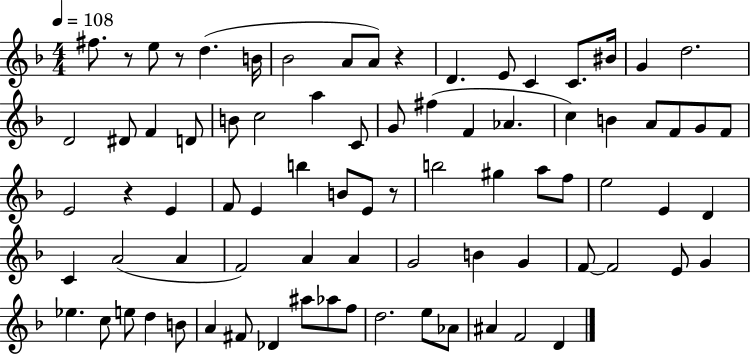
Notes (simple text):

F#5/e. R/e E5/e R/e D5/q. B4/s Bb4/h A4/e A4/e R/q D4/q. E4/e C4/q C4/e. B#4/s G4/q D5/h. D4/h D#4/e F4/q D4/e B4/e C5/h A5/q C4/e G4/e F#5/q F4/q Ab4/q. C5/q B4/q A4/e F4/e G4/e F4/e E4/h R/q E4/q F4/e E4/q B5/q B4/e E4/e R/e B5/h G#5/q A5/e F5/e E5/h E4/q D4/q C4/q A4/h A4/q F4/h A4/q A4/q G4/h B4/q G4/q F4/e F4/h E4/e G4/q Eb5/q. C5/e E5/e D5/q B4/e A4/q F#4/e Db4/q A#5/e Ab5/e F5/e D5/h. E5/e Ab4/e A#4/q F4/h D4/q